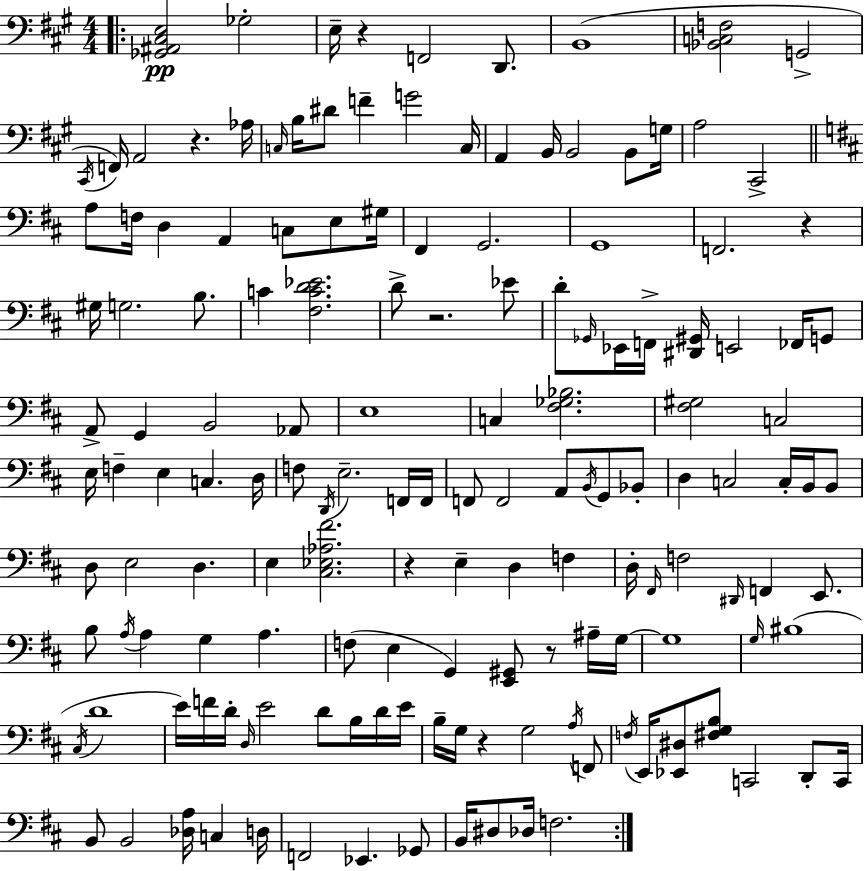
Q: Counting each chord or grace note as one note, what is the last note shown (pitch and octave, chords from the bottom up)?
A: F3